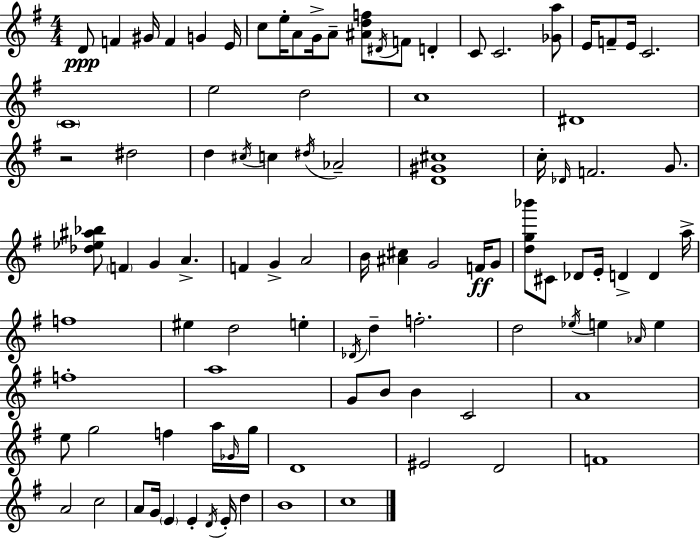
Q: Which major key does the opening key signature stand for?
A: G major